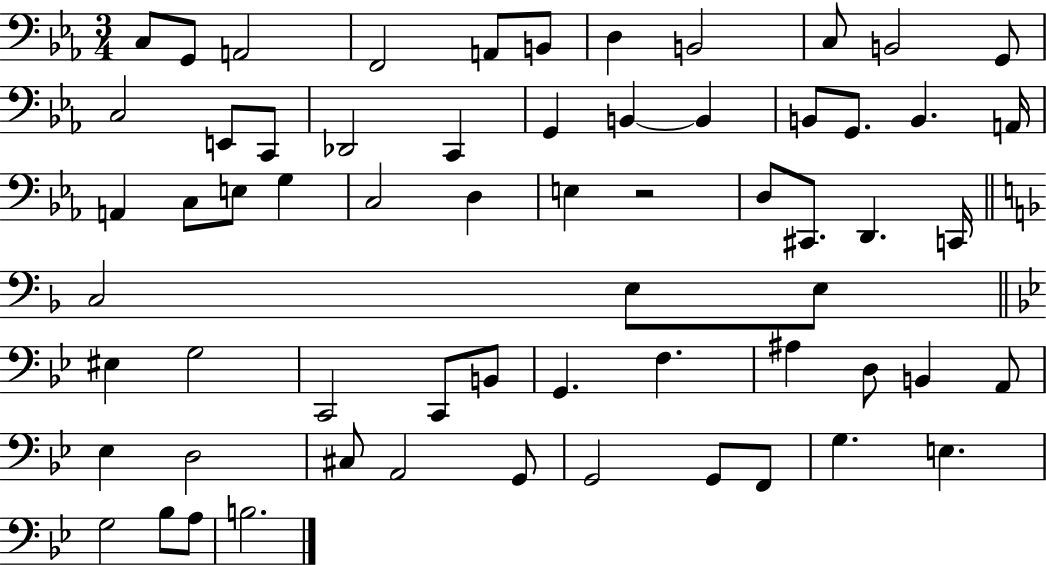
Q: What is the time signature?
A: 3/4